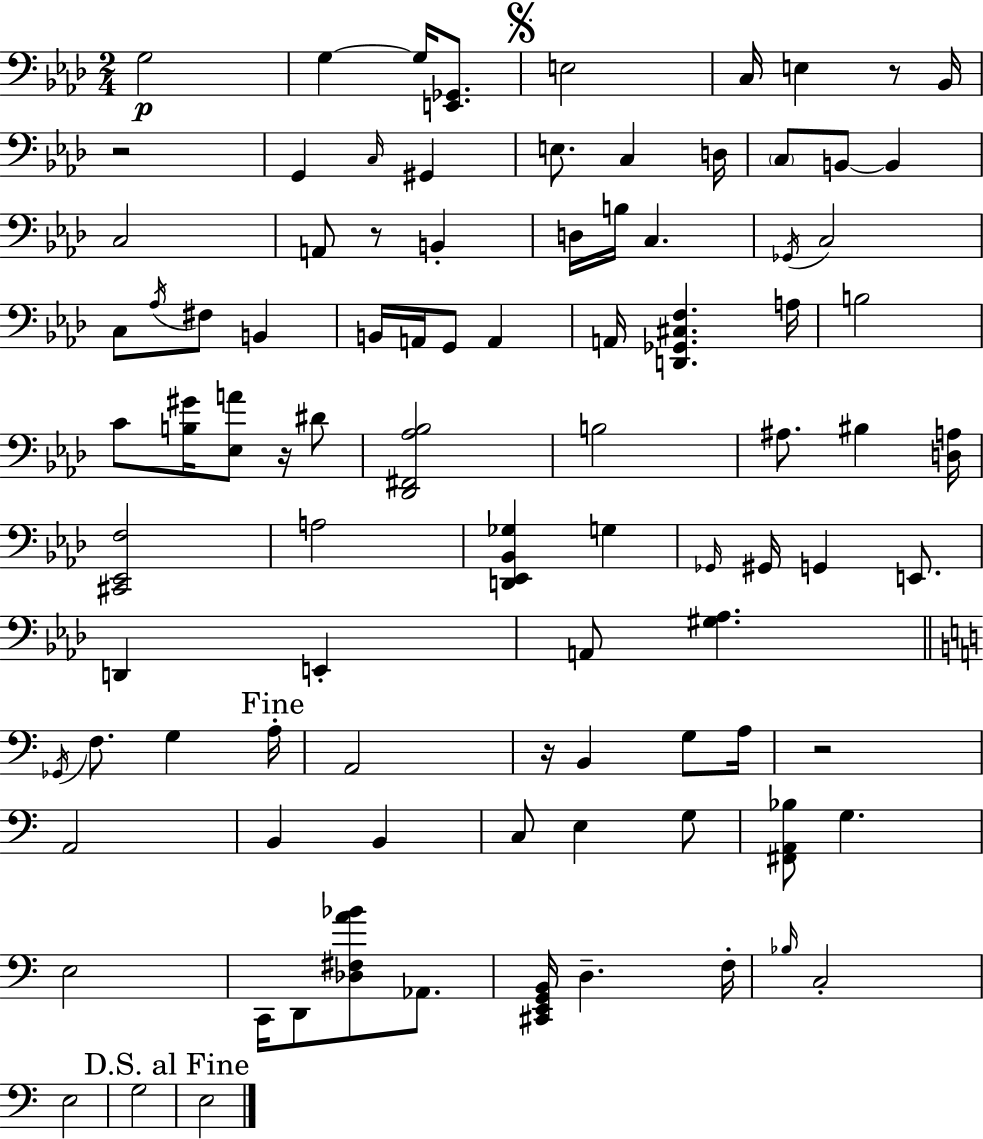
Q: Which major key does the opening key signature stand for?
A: Ab major